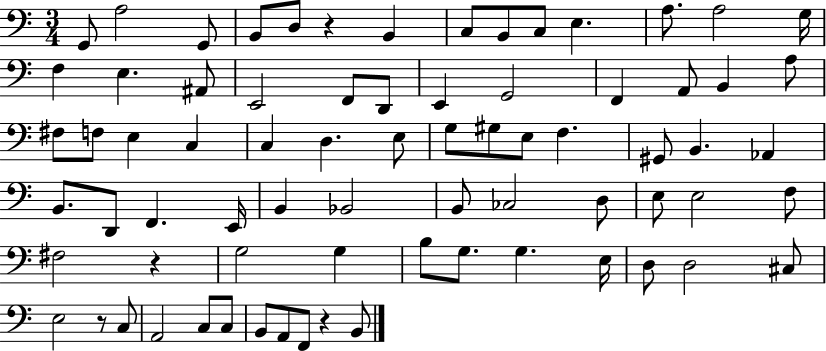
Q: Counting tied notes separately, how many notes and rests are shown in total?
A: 74